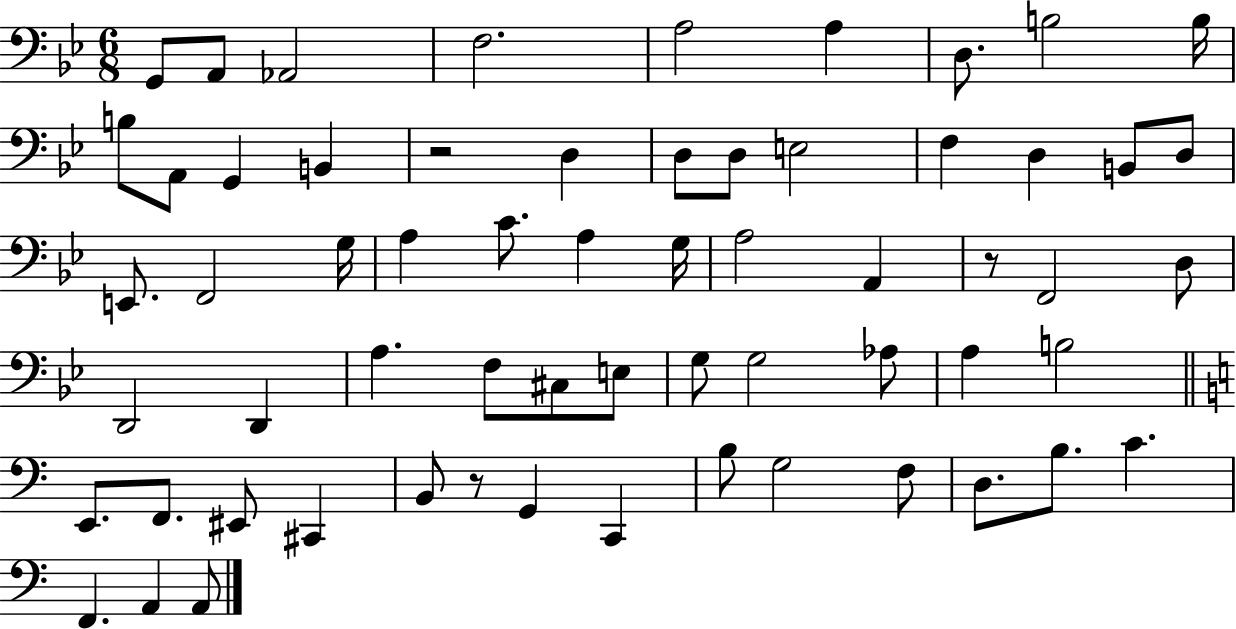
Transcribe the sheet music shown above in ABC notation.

X:1
T:
M:6/8
L:1/8
K:Bb clef=bass
G,, A,, _A,,4 | F,6 | A,4 A,2 | D,3/2 =B,4 =B,/2 |
=B, A,, G,,2 =B,,2 | z4 D,2 | D, D, =E,4 | F,2 D,2 =B,, D, |
=E,,3/2 F,,4 G,/2 | A,2 C3/2 A,2 G,/2 | A,4 A,,2 | z F,,4 D, |
D,,4 D,,2 | A,3 F, ^C, =E, | G, G,4 _A, | A,2 =B,4 ||
K:C clef=bass
E,,3/2 F,,3/2 ^E,, ^C,,2 | B,, z G,,2 C,,2 | B, G,4 F, | D,3/2 B,3/2 C3 |
F,,3 A,,2 A,, |]